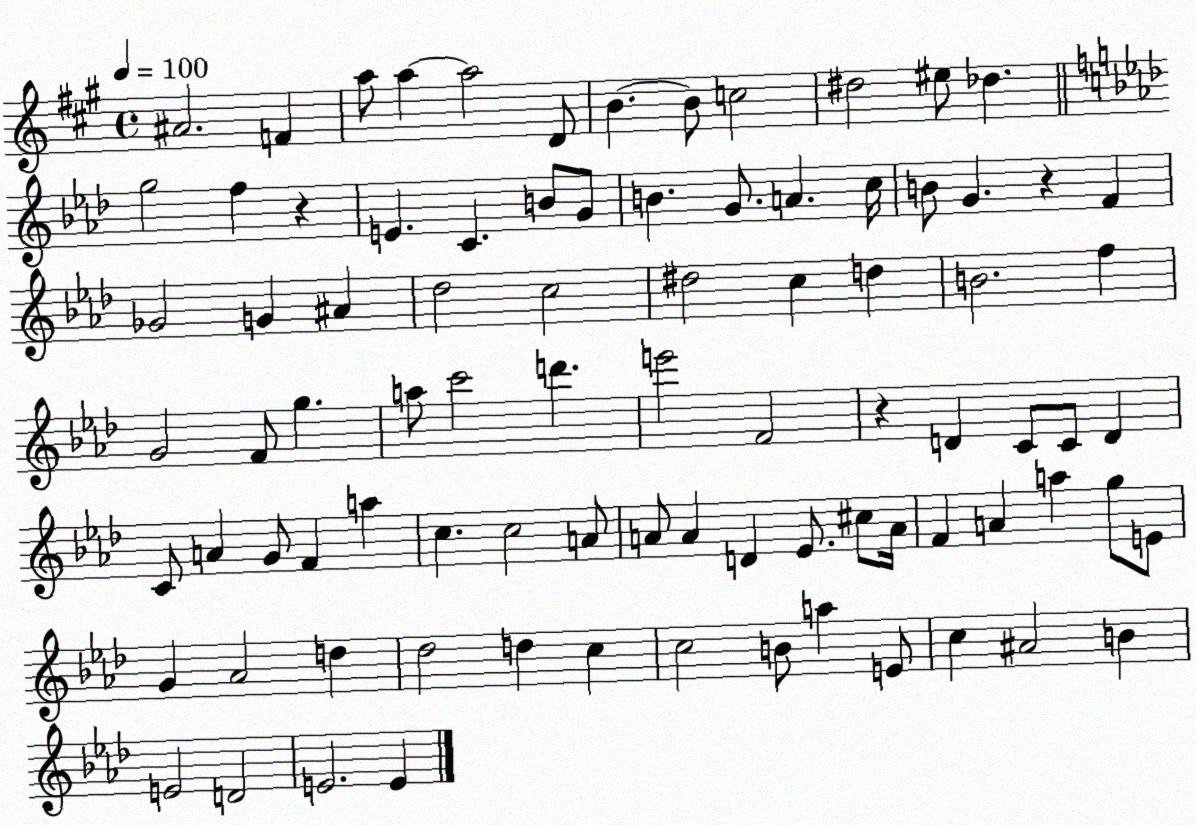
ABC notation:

X:1
T:
M:C
L:1/8
Q:1/4=100
K:A
^A6 =F2 | a a2- a4 D | B3- B =c4 | ^d4 ^e _d3 ||
K:Fm
g4 f2 z2 | =E3 C3 =B G | =B3 G3/2 =A3 c/2 | =B G3 z2 F2 |
_G4 =G2 ^A2 | d4 c4 | ^d4 c2 =d2 | =B6 f2 |
G4 F g3 | =a c'4 =d'3 | =e'4 F4 | z2 =D2 C C =D2 |
C =A2 G F2 =a2 | c3 c4 =A | =A =A2 =D2 E3/2 ^c =A/2 | F2 =A2 =a2 g =E |
G2 A4 =d2 | d4 =d2 c2 | c4 =B =a2 =E | c2 ^A4 =B2 |
=E4 =D4 | =E6 =E2 |]